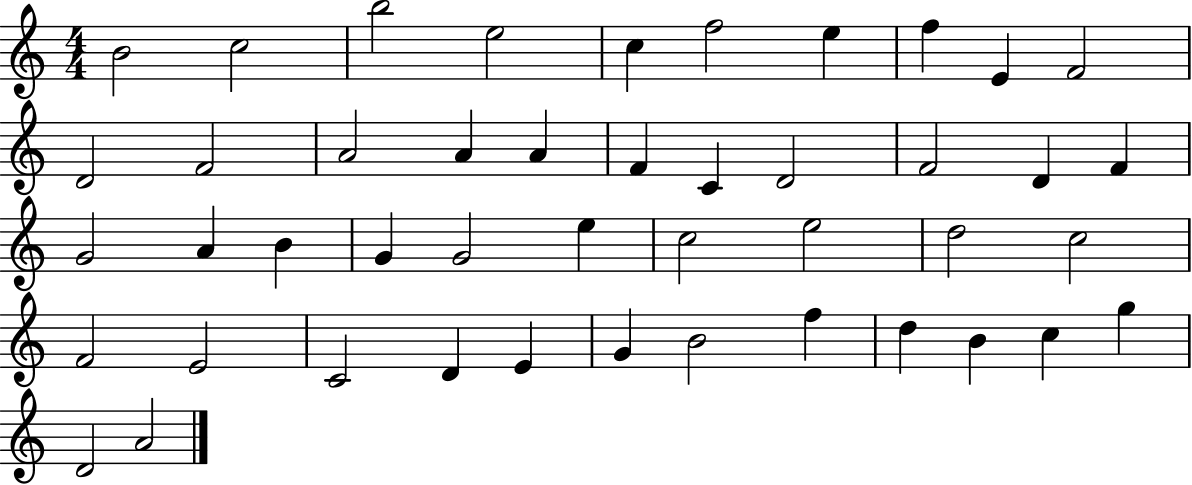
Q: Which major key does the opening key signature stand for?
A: C major